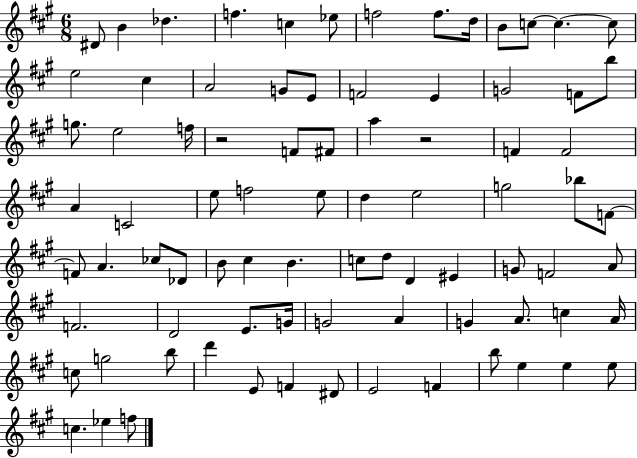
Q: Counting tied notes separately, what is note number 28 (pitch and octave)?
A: F#4